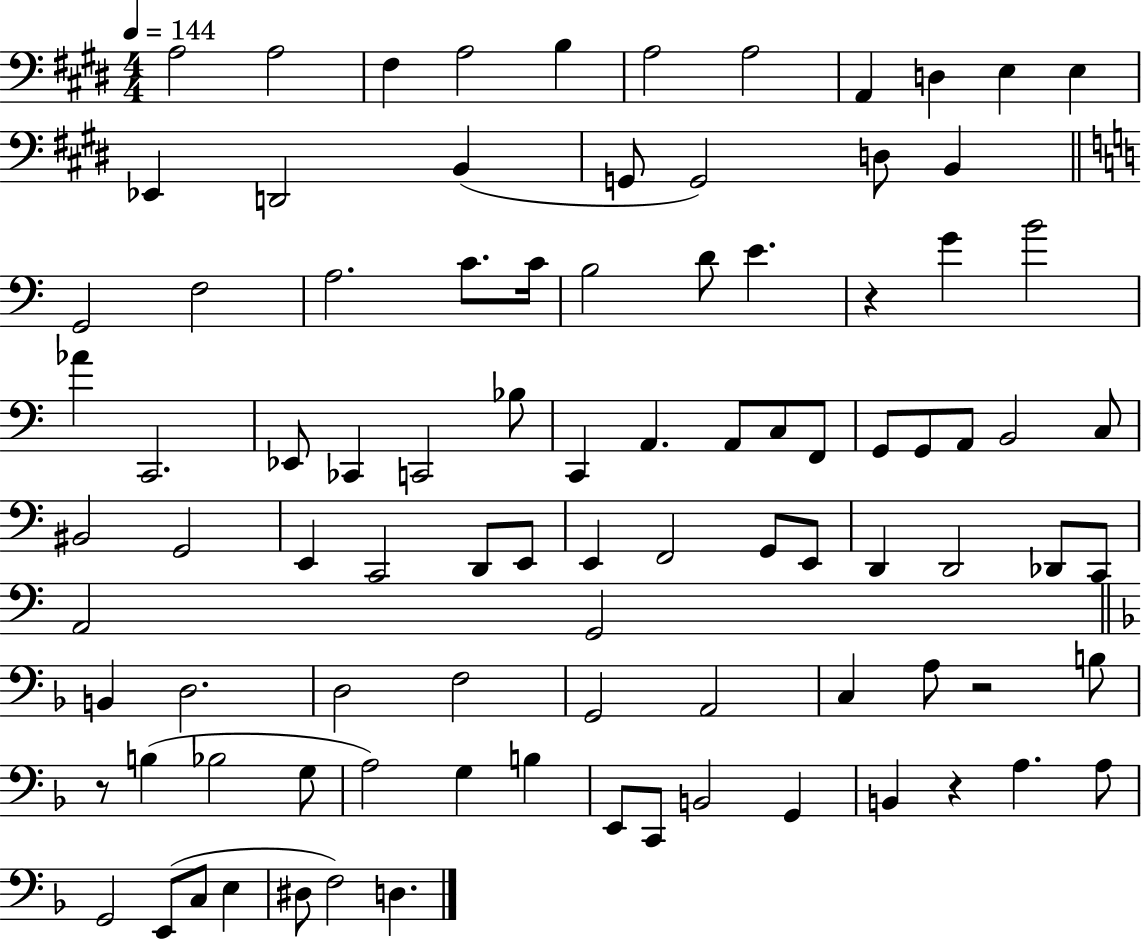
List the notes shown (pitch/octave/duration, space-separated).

A3/h A3/h F#3/q A3/h B3/q A3/h A3/h A2/q D3/q E3/q E3/q Eb2/q D2/h B2/q G2/e G2/h D3/e B2/q G2/h F3/h A3/h. C4/e. C4/s B3/h D4/e E4/q. R/q G4/q B4/h Ab4/q C2/h. Eb2/e Cb2/q C2/h Bb3/e C2/q A2/q. A2/e C3/e F2/e G2/e G2/e A2/e B2/h C3/e B#2/h G2/h E2/q C2/h D2/e E2/e E2/q F2/h G2/e E2/e D2/q D2/h Db2/e C2/e A2/h G2/h B2/q D3/h. D3/h F3/h G2/h A2/h C3/q A3/e R/h B3/e R/e B3/q Bb3/h G3/e A3/h G3/q B3/q E2/e C2/e B2/h G2/q B2/q R/q A3/q. A3/e G2/h E2/e C3/e E3/q D#3/e F3/h D3/q.